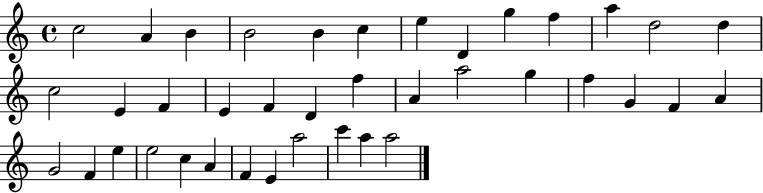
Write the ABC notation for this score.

X:1
T:
M:C
L:1/8
K:C
c4 A2 B2 | B4 B2 c2 | e2 D2 g2 f2 | a2 d4 d2 |
c4 E2 F2 | E2 F2 D2 f2 | A2 a4 g2 | f2 G2 F2 A2 |
G4 F2 e2 | e4 c2 A2 | F2 E2 a4 | c'2 a2 a4 |]